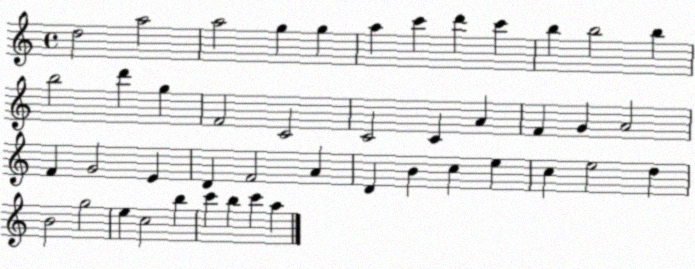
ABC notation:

X:1
T:
M:C
L:1/8
K:C
d4 a4 | a4 g2 g2 | a2 c'2 d'2 c'2 | b2 b4 b2 |
b4 d'2 g2 | F4 C4 | C4 C2 A2 | F2 G2 A4 |
F2 G4 E2 | D2 F4 A2 | D2 B2 c2 e2 | c2 e4 d2 |
B4 g4 | e2 c4 b2 | c'2 b2 c'2 a2 |]